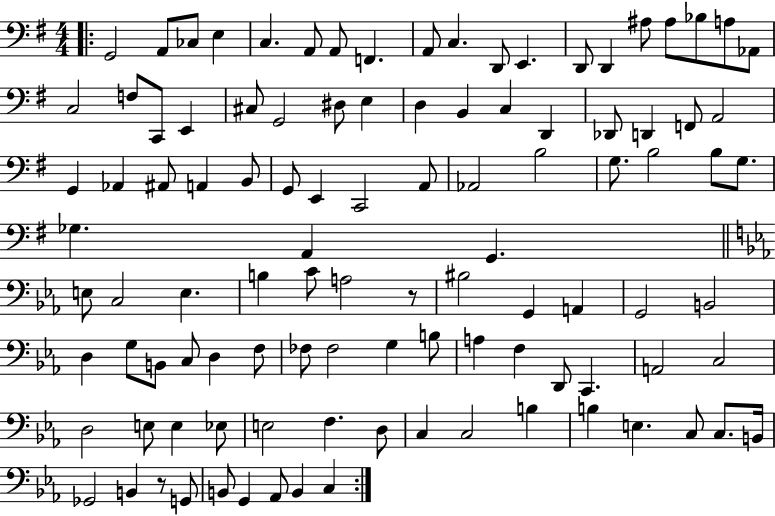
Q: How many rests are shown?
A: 2